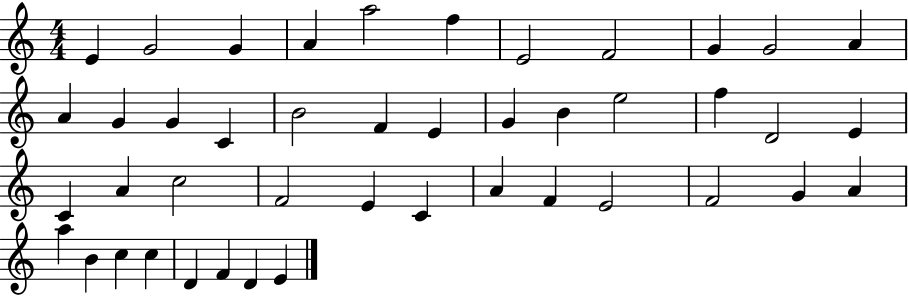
{
  \clef treble
  \numericTimeSignature
  \time 4/4
  \key c \major
  e'4 g'2 g'4 | a'4 a''2 f''4 | e'2 f'2 | g'4 g'2 a'4 | \break a'4 g'4 g'4 c'4 | b'2 f'4 e'4 | g'4 b'4 e''2 | f''4 d'2 e'4 | \break c'4 a'4 c''2 | f'2 e'4 c'4 | a'4 f'4 e'2 | f'2 g'4 a'4 | \break a''4 b'4 c''4 c''4 | d'4 f'4 d'4 e'4 | \bar "|."
}